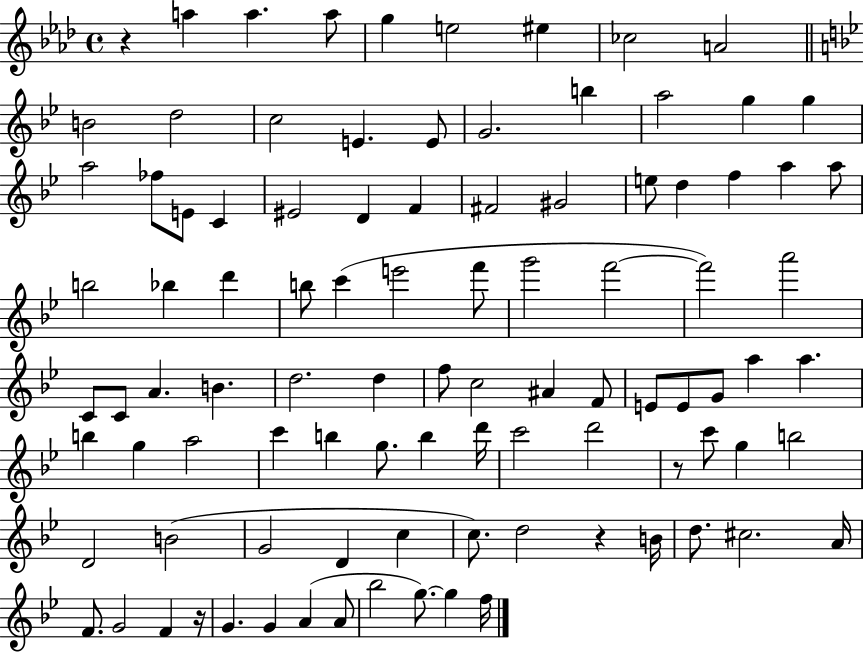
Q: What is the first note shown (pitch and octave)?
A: A5